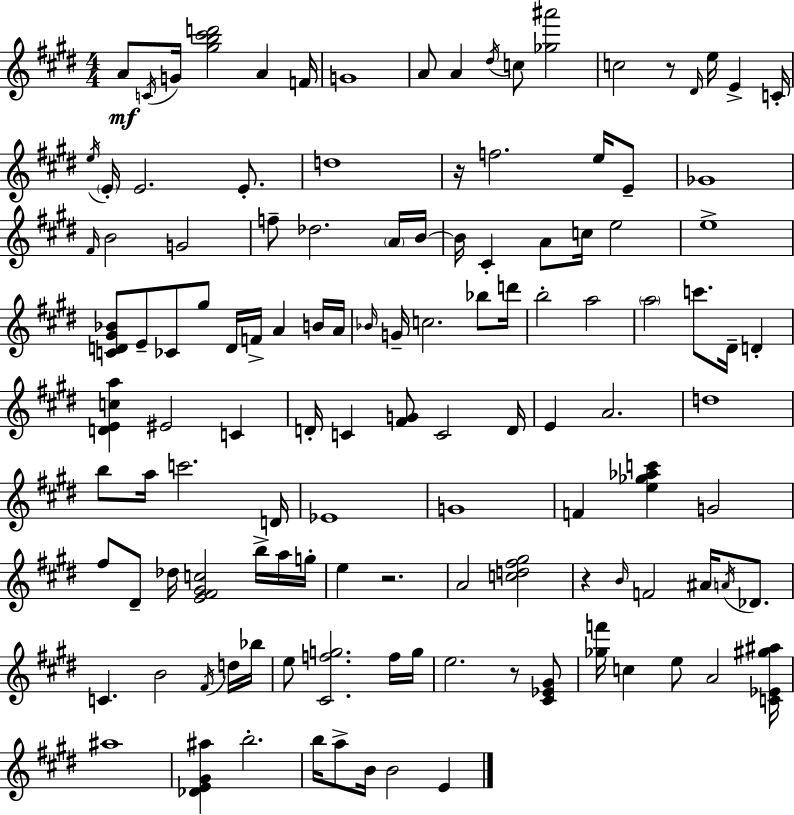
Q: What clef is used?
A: treble